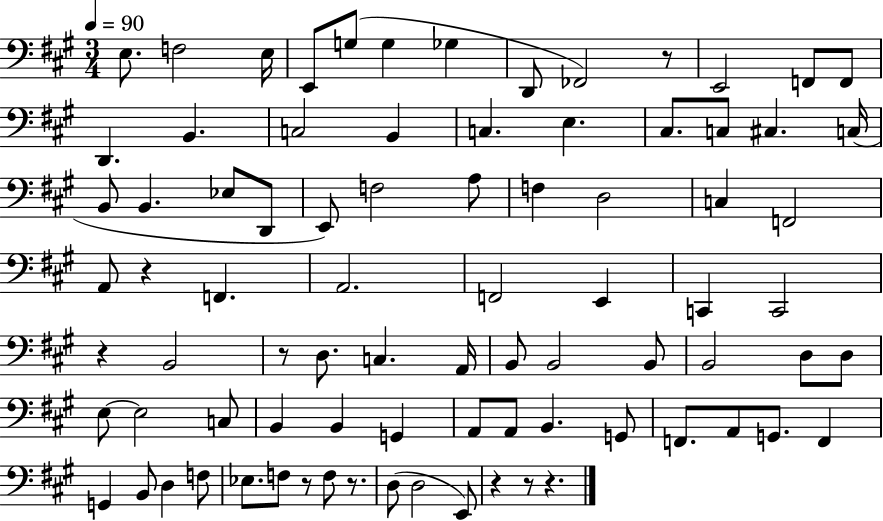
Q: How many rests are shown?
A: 9